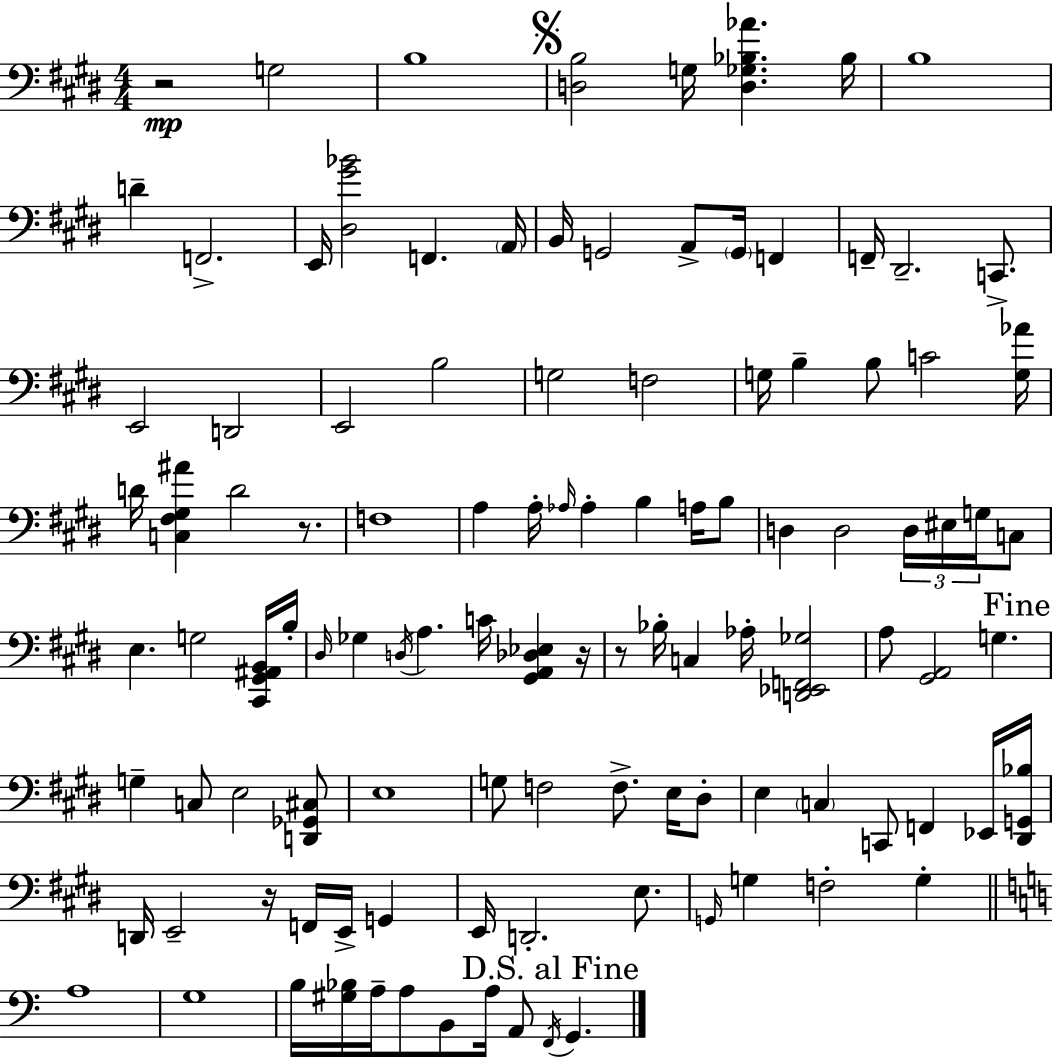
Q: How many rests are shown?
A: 5